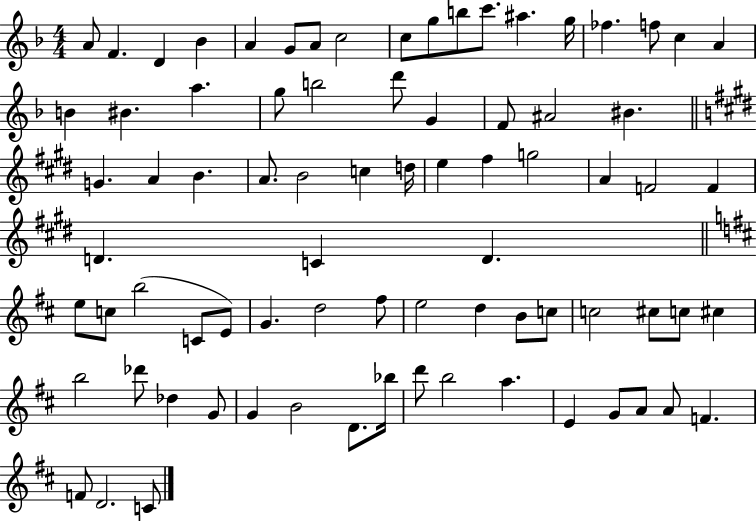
{
  \clef treble
  \numericTimeSignature
  \time 4/4
  \key f \major
  a'8 f'4. d'4 bes'4 | a'4 g'8 a'8 c''2 | c''8 g''8 b''8 c'''8. ais''4. g''16 | fes''4. f''8 c''4 a'4 | \break b'4 bis'4. a''4. | g''8 b''2 d'''8 g'4 | f'8 ais'2 bis'4. | \bar "||" \break \key e \major g'4. a'4 b'4. | a'8. b'2 c''4 d''16 | e''4 fis''4 g''2 | a'4 f'2 f'4 | \break d'4. c'4 d'4. | \bar "||" \break \key b \minor e''8 c''8 b''2( c'8 e'8) | g'4. d''2 fis''8 | e''2 d''4 b'8 c''8 | c''2 cis''8 c''8 cis''4 | \break b''2 des'''8 des''4 g'8 | g'4 b'2 d'8. bes''16 | d'''8 b''2 a''4. | e'4 g'8 a'8 a'8 f'4. | \break f'8 d'2. c'8 | \bar "|."
}